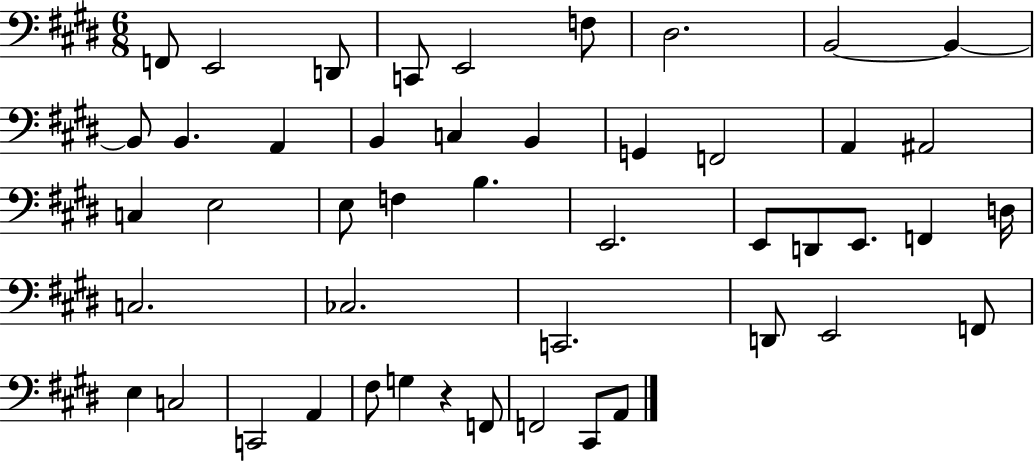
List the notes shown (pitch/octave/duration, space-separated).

F2/e E2/h D2/e C2/e E2/h F3/e D#3/h. B2/h B2/q B2/e B2/q. A2/q B2/q C3/q B2/q G2/q F2/h A2/q A#2/h C3/q E3/h E3/e F3/q B3/q. E2/h. E2/e D2/e E2/e. F2/q D3/s C3/h. Cb3/h. C2/h. D2/e E2/h F2/e E3/q C3/h C2/h A2/q F#3/e G3/q R/q F2/e F2/h C#2/e A2/e